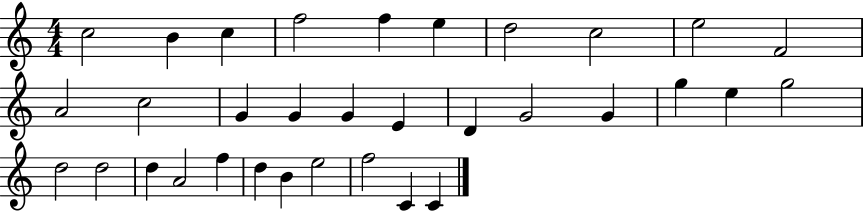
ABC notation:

X:1
T:
M:4/4
L:1/8
K:C
c4 B2 c2 | f4 f2 e2 | d4 c4 | e4 F4 |
A4 c4 | G2 G2 G2 E2 | D2 G4 G2 | g2 e2 g4 |
d4 d4 | d2 A4 f2 | d2 B2 e4 | f4 C2 C2 |]